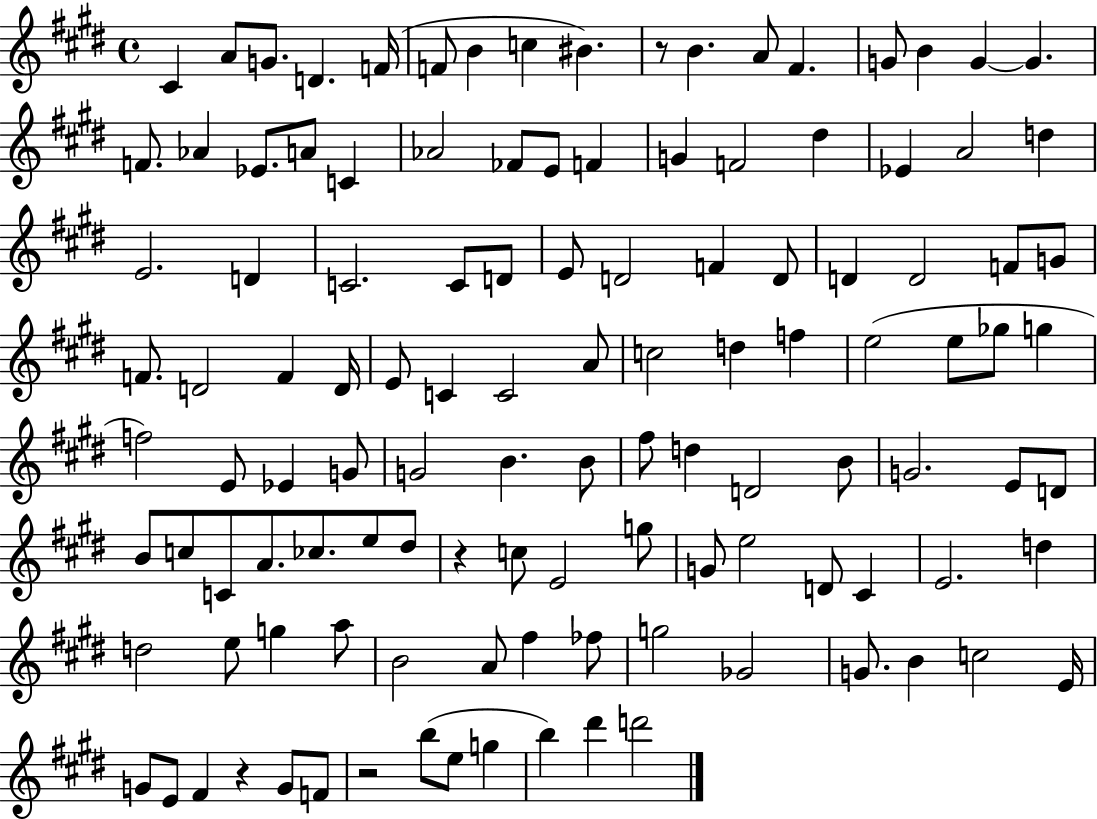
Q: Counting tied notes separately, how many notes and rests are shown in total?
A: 118